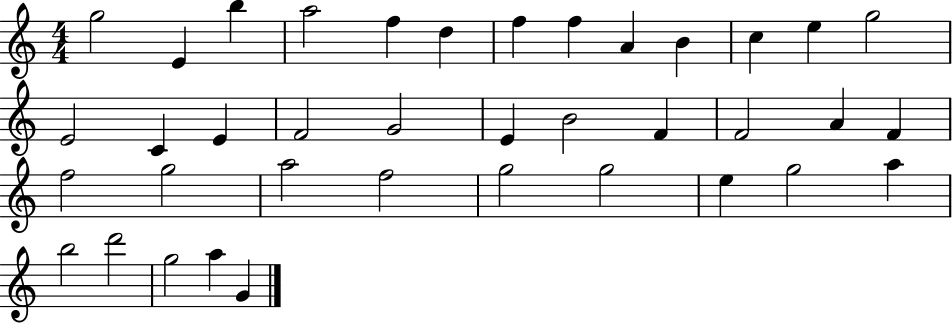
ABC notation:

X:1
T:
M:4/4
L:1/8
K:C
g4 E2 b2 | a4 f2 d2 | f2 f2 A2 B2 | c2 e2 g4 |
E4 C2 E2 | F4 G4 | E2 B4 F2 | F4 A2 F2 |
f4 g4 | a4 f4 | g4 g4 | e2 g4 a2 |
b4 d'4 | g4 a2 G2 |]